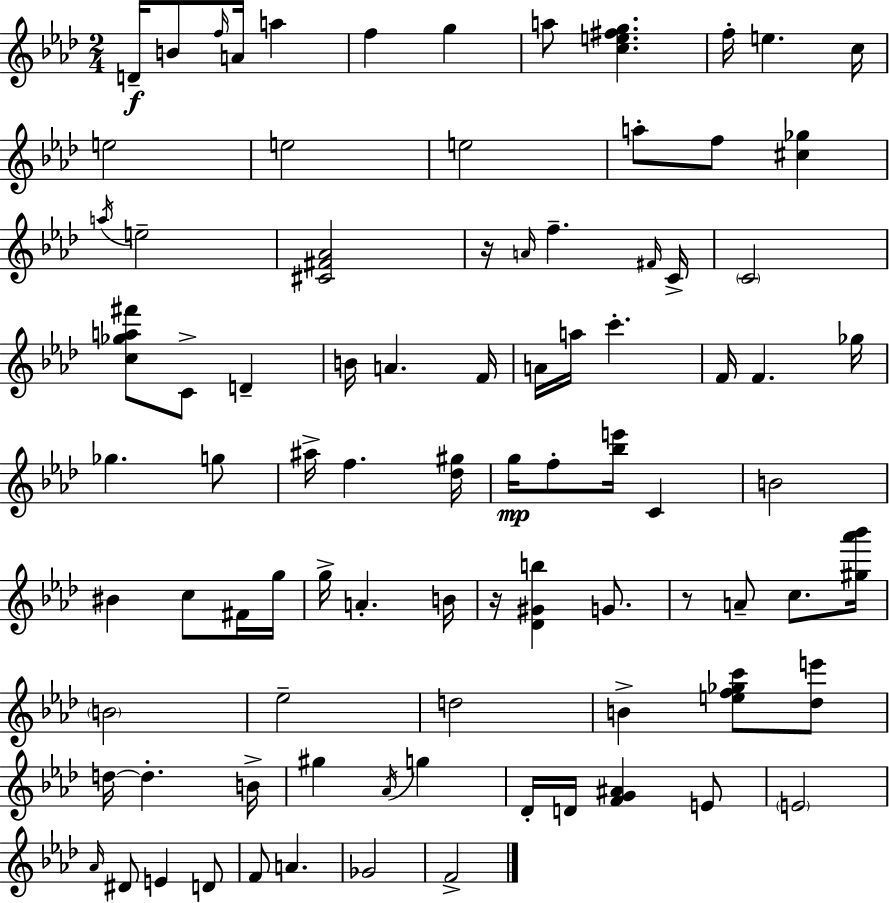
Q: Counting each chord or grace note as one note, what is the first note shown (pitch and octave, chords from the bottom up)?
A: D4